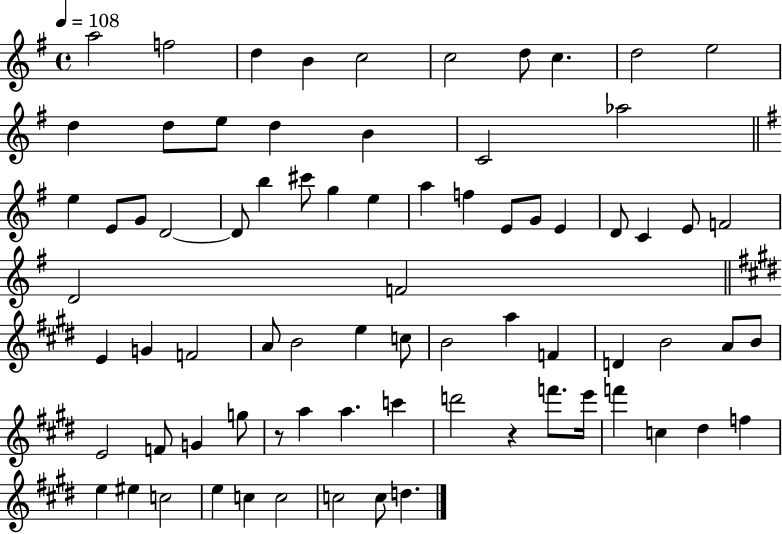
A5/h F5/h D5/q B4/q C5/h C5/h D5/e C5/q. D5/h E5/h D5/q D5/e E5/e D5/q B4/q C4/h Ab5/h E5/q E4/e G4/e D4/h D4/e B5/q C#6/e G5/q E5/q A5/q F5/q E4/e G4/e E4/q D4/e C4/q E4/e F4/h D4/h F4/h E4/q G4/q F4/h A4/e B4/h E5/q C5/e B4/h A5/q F4/q D4/q B4/h A4/e B4/e E4/h F4/e G4/q G5/e R/e A5/q A5/q. C6/q D6/h R/q F6/e. E6/s F6/q C5/q D#5/q F5/q E5/q E#5/q C5/h E5/q C5/q C5/h C5/h C5/e D5/q.